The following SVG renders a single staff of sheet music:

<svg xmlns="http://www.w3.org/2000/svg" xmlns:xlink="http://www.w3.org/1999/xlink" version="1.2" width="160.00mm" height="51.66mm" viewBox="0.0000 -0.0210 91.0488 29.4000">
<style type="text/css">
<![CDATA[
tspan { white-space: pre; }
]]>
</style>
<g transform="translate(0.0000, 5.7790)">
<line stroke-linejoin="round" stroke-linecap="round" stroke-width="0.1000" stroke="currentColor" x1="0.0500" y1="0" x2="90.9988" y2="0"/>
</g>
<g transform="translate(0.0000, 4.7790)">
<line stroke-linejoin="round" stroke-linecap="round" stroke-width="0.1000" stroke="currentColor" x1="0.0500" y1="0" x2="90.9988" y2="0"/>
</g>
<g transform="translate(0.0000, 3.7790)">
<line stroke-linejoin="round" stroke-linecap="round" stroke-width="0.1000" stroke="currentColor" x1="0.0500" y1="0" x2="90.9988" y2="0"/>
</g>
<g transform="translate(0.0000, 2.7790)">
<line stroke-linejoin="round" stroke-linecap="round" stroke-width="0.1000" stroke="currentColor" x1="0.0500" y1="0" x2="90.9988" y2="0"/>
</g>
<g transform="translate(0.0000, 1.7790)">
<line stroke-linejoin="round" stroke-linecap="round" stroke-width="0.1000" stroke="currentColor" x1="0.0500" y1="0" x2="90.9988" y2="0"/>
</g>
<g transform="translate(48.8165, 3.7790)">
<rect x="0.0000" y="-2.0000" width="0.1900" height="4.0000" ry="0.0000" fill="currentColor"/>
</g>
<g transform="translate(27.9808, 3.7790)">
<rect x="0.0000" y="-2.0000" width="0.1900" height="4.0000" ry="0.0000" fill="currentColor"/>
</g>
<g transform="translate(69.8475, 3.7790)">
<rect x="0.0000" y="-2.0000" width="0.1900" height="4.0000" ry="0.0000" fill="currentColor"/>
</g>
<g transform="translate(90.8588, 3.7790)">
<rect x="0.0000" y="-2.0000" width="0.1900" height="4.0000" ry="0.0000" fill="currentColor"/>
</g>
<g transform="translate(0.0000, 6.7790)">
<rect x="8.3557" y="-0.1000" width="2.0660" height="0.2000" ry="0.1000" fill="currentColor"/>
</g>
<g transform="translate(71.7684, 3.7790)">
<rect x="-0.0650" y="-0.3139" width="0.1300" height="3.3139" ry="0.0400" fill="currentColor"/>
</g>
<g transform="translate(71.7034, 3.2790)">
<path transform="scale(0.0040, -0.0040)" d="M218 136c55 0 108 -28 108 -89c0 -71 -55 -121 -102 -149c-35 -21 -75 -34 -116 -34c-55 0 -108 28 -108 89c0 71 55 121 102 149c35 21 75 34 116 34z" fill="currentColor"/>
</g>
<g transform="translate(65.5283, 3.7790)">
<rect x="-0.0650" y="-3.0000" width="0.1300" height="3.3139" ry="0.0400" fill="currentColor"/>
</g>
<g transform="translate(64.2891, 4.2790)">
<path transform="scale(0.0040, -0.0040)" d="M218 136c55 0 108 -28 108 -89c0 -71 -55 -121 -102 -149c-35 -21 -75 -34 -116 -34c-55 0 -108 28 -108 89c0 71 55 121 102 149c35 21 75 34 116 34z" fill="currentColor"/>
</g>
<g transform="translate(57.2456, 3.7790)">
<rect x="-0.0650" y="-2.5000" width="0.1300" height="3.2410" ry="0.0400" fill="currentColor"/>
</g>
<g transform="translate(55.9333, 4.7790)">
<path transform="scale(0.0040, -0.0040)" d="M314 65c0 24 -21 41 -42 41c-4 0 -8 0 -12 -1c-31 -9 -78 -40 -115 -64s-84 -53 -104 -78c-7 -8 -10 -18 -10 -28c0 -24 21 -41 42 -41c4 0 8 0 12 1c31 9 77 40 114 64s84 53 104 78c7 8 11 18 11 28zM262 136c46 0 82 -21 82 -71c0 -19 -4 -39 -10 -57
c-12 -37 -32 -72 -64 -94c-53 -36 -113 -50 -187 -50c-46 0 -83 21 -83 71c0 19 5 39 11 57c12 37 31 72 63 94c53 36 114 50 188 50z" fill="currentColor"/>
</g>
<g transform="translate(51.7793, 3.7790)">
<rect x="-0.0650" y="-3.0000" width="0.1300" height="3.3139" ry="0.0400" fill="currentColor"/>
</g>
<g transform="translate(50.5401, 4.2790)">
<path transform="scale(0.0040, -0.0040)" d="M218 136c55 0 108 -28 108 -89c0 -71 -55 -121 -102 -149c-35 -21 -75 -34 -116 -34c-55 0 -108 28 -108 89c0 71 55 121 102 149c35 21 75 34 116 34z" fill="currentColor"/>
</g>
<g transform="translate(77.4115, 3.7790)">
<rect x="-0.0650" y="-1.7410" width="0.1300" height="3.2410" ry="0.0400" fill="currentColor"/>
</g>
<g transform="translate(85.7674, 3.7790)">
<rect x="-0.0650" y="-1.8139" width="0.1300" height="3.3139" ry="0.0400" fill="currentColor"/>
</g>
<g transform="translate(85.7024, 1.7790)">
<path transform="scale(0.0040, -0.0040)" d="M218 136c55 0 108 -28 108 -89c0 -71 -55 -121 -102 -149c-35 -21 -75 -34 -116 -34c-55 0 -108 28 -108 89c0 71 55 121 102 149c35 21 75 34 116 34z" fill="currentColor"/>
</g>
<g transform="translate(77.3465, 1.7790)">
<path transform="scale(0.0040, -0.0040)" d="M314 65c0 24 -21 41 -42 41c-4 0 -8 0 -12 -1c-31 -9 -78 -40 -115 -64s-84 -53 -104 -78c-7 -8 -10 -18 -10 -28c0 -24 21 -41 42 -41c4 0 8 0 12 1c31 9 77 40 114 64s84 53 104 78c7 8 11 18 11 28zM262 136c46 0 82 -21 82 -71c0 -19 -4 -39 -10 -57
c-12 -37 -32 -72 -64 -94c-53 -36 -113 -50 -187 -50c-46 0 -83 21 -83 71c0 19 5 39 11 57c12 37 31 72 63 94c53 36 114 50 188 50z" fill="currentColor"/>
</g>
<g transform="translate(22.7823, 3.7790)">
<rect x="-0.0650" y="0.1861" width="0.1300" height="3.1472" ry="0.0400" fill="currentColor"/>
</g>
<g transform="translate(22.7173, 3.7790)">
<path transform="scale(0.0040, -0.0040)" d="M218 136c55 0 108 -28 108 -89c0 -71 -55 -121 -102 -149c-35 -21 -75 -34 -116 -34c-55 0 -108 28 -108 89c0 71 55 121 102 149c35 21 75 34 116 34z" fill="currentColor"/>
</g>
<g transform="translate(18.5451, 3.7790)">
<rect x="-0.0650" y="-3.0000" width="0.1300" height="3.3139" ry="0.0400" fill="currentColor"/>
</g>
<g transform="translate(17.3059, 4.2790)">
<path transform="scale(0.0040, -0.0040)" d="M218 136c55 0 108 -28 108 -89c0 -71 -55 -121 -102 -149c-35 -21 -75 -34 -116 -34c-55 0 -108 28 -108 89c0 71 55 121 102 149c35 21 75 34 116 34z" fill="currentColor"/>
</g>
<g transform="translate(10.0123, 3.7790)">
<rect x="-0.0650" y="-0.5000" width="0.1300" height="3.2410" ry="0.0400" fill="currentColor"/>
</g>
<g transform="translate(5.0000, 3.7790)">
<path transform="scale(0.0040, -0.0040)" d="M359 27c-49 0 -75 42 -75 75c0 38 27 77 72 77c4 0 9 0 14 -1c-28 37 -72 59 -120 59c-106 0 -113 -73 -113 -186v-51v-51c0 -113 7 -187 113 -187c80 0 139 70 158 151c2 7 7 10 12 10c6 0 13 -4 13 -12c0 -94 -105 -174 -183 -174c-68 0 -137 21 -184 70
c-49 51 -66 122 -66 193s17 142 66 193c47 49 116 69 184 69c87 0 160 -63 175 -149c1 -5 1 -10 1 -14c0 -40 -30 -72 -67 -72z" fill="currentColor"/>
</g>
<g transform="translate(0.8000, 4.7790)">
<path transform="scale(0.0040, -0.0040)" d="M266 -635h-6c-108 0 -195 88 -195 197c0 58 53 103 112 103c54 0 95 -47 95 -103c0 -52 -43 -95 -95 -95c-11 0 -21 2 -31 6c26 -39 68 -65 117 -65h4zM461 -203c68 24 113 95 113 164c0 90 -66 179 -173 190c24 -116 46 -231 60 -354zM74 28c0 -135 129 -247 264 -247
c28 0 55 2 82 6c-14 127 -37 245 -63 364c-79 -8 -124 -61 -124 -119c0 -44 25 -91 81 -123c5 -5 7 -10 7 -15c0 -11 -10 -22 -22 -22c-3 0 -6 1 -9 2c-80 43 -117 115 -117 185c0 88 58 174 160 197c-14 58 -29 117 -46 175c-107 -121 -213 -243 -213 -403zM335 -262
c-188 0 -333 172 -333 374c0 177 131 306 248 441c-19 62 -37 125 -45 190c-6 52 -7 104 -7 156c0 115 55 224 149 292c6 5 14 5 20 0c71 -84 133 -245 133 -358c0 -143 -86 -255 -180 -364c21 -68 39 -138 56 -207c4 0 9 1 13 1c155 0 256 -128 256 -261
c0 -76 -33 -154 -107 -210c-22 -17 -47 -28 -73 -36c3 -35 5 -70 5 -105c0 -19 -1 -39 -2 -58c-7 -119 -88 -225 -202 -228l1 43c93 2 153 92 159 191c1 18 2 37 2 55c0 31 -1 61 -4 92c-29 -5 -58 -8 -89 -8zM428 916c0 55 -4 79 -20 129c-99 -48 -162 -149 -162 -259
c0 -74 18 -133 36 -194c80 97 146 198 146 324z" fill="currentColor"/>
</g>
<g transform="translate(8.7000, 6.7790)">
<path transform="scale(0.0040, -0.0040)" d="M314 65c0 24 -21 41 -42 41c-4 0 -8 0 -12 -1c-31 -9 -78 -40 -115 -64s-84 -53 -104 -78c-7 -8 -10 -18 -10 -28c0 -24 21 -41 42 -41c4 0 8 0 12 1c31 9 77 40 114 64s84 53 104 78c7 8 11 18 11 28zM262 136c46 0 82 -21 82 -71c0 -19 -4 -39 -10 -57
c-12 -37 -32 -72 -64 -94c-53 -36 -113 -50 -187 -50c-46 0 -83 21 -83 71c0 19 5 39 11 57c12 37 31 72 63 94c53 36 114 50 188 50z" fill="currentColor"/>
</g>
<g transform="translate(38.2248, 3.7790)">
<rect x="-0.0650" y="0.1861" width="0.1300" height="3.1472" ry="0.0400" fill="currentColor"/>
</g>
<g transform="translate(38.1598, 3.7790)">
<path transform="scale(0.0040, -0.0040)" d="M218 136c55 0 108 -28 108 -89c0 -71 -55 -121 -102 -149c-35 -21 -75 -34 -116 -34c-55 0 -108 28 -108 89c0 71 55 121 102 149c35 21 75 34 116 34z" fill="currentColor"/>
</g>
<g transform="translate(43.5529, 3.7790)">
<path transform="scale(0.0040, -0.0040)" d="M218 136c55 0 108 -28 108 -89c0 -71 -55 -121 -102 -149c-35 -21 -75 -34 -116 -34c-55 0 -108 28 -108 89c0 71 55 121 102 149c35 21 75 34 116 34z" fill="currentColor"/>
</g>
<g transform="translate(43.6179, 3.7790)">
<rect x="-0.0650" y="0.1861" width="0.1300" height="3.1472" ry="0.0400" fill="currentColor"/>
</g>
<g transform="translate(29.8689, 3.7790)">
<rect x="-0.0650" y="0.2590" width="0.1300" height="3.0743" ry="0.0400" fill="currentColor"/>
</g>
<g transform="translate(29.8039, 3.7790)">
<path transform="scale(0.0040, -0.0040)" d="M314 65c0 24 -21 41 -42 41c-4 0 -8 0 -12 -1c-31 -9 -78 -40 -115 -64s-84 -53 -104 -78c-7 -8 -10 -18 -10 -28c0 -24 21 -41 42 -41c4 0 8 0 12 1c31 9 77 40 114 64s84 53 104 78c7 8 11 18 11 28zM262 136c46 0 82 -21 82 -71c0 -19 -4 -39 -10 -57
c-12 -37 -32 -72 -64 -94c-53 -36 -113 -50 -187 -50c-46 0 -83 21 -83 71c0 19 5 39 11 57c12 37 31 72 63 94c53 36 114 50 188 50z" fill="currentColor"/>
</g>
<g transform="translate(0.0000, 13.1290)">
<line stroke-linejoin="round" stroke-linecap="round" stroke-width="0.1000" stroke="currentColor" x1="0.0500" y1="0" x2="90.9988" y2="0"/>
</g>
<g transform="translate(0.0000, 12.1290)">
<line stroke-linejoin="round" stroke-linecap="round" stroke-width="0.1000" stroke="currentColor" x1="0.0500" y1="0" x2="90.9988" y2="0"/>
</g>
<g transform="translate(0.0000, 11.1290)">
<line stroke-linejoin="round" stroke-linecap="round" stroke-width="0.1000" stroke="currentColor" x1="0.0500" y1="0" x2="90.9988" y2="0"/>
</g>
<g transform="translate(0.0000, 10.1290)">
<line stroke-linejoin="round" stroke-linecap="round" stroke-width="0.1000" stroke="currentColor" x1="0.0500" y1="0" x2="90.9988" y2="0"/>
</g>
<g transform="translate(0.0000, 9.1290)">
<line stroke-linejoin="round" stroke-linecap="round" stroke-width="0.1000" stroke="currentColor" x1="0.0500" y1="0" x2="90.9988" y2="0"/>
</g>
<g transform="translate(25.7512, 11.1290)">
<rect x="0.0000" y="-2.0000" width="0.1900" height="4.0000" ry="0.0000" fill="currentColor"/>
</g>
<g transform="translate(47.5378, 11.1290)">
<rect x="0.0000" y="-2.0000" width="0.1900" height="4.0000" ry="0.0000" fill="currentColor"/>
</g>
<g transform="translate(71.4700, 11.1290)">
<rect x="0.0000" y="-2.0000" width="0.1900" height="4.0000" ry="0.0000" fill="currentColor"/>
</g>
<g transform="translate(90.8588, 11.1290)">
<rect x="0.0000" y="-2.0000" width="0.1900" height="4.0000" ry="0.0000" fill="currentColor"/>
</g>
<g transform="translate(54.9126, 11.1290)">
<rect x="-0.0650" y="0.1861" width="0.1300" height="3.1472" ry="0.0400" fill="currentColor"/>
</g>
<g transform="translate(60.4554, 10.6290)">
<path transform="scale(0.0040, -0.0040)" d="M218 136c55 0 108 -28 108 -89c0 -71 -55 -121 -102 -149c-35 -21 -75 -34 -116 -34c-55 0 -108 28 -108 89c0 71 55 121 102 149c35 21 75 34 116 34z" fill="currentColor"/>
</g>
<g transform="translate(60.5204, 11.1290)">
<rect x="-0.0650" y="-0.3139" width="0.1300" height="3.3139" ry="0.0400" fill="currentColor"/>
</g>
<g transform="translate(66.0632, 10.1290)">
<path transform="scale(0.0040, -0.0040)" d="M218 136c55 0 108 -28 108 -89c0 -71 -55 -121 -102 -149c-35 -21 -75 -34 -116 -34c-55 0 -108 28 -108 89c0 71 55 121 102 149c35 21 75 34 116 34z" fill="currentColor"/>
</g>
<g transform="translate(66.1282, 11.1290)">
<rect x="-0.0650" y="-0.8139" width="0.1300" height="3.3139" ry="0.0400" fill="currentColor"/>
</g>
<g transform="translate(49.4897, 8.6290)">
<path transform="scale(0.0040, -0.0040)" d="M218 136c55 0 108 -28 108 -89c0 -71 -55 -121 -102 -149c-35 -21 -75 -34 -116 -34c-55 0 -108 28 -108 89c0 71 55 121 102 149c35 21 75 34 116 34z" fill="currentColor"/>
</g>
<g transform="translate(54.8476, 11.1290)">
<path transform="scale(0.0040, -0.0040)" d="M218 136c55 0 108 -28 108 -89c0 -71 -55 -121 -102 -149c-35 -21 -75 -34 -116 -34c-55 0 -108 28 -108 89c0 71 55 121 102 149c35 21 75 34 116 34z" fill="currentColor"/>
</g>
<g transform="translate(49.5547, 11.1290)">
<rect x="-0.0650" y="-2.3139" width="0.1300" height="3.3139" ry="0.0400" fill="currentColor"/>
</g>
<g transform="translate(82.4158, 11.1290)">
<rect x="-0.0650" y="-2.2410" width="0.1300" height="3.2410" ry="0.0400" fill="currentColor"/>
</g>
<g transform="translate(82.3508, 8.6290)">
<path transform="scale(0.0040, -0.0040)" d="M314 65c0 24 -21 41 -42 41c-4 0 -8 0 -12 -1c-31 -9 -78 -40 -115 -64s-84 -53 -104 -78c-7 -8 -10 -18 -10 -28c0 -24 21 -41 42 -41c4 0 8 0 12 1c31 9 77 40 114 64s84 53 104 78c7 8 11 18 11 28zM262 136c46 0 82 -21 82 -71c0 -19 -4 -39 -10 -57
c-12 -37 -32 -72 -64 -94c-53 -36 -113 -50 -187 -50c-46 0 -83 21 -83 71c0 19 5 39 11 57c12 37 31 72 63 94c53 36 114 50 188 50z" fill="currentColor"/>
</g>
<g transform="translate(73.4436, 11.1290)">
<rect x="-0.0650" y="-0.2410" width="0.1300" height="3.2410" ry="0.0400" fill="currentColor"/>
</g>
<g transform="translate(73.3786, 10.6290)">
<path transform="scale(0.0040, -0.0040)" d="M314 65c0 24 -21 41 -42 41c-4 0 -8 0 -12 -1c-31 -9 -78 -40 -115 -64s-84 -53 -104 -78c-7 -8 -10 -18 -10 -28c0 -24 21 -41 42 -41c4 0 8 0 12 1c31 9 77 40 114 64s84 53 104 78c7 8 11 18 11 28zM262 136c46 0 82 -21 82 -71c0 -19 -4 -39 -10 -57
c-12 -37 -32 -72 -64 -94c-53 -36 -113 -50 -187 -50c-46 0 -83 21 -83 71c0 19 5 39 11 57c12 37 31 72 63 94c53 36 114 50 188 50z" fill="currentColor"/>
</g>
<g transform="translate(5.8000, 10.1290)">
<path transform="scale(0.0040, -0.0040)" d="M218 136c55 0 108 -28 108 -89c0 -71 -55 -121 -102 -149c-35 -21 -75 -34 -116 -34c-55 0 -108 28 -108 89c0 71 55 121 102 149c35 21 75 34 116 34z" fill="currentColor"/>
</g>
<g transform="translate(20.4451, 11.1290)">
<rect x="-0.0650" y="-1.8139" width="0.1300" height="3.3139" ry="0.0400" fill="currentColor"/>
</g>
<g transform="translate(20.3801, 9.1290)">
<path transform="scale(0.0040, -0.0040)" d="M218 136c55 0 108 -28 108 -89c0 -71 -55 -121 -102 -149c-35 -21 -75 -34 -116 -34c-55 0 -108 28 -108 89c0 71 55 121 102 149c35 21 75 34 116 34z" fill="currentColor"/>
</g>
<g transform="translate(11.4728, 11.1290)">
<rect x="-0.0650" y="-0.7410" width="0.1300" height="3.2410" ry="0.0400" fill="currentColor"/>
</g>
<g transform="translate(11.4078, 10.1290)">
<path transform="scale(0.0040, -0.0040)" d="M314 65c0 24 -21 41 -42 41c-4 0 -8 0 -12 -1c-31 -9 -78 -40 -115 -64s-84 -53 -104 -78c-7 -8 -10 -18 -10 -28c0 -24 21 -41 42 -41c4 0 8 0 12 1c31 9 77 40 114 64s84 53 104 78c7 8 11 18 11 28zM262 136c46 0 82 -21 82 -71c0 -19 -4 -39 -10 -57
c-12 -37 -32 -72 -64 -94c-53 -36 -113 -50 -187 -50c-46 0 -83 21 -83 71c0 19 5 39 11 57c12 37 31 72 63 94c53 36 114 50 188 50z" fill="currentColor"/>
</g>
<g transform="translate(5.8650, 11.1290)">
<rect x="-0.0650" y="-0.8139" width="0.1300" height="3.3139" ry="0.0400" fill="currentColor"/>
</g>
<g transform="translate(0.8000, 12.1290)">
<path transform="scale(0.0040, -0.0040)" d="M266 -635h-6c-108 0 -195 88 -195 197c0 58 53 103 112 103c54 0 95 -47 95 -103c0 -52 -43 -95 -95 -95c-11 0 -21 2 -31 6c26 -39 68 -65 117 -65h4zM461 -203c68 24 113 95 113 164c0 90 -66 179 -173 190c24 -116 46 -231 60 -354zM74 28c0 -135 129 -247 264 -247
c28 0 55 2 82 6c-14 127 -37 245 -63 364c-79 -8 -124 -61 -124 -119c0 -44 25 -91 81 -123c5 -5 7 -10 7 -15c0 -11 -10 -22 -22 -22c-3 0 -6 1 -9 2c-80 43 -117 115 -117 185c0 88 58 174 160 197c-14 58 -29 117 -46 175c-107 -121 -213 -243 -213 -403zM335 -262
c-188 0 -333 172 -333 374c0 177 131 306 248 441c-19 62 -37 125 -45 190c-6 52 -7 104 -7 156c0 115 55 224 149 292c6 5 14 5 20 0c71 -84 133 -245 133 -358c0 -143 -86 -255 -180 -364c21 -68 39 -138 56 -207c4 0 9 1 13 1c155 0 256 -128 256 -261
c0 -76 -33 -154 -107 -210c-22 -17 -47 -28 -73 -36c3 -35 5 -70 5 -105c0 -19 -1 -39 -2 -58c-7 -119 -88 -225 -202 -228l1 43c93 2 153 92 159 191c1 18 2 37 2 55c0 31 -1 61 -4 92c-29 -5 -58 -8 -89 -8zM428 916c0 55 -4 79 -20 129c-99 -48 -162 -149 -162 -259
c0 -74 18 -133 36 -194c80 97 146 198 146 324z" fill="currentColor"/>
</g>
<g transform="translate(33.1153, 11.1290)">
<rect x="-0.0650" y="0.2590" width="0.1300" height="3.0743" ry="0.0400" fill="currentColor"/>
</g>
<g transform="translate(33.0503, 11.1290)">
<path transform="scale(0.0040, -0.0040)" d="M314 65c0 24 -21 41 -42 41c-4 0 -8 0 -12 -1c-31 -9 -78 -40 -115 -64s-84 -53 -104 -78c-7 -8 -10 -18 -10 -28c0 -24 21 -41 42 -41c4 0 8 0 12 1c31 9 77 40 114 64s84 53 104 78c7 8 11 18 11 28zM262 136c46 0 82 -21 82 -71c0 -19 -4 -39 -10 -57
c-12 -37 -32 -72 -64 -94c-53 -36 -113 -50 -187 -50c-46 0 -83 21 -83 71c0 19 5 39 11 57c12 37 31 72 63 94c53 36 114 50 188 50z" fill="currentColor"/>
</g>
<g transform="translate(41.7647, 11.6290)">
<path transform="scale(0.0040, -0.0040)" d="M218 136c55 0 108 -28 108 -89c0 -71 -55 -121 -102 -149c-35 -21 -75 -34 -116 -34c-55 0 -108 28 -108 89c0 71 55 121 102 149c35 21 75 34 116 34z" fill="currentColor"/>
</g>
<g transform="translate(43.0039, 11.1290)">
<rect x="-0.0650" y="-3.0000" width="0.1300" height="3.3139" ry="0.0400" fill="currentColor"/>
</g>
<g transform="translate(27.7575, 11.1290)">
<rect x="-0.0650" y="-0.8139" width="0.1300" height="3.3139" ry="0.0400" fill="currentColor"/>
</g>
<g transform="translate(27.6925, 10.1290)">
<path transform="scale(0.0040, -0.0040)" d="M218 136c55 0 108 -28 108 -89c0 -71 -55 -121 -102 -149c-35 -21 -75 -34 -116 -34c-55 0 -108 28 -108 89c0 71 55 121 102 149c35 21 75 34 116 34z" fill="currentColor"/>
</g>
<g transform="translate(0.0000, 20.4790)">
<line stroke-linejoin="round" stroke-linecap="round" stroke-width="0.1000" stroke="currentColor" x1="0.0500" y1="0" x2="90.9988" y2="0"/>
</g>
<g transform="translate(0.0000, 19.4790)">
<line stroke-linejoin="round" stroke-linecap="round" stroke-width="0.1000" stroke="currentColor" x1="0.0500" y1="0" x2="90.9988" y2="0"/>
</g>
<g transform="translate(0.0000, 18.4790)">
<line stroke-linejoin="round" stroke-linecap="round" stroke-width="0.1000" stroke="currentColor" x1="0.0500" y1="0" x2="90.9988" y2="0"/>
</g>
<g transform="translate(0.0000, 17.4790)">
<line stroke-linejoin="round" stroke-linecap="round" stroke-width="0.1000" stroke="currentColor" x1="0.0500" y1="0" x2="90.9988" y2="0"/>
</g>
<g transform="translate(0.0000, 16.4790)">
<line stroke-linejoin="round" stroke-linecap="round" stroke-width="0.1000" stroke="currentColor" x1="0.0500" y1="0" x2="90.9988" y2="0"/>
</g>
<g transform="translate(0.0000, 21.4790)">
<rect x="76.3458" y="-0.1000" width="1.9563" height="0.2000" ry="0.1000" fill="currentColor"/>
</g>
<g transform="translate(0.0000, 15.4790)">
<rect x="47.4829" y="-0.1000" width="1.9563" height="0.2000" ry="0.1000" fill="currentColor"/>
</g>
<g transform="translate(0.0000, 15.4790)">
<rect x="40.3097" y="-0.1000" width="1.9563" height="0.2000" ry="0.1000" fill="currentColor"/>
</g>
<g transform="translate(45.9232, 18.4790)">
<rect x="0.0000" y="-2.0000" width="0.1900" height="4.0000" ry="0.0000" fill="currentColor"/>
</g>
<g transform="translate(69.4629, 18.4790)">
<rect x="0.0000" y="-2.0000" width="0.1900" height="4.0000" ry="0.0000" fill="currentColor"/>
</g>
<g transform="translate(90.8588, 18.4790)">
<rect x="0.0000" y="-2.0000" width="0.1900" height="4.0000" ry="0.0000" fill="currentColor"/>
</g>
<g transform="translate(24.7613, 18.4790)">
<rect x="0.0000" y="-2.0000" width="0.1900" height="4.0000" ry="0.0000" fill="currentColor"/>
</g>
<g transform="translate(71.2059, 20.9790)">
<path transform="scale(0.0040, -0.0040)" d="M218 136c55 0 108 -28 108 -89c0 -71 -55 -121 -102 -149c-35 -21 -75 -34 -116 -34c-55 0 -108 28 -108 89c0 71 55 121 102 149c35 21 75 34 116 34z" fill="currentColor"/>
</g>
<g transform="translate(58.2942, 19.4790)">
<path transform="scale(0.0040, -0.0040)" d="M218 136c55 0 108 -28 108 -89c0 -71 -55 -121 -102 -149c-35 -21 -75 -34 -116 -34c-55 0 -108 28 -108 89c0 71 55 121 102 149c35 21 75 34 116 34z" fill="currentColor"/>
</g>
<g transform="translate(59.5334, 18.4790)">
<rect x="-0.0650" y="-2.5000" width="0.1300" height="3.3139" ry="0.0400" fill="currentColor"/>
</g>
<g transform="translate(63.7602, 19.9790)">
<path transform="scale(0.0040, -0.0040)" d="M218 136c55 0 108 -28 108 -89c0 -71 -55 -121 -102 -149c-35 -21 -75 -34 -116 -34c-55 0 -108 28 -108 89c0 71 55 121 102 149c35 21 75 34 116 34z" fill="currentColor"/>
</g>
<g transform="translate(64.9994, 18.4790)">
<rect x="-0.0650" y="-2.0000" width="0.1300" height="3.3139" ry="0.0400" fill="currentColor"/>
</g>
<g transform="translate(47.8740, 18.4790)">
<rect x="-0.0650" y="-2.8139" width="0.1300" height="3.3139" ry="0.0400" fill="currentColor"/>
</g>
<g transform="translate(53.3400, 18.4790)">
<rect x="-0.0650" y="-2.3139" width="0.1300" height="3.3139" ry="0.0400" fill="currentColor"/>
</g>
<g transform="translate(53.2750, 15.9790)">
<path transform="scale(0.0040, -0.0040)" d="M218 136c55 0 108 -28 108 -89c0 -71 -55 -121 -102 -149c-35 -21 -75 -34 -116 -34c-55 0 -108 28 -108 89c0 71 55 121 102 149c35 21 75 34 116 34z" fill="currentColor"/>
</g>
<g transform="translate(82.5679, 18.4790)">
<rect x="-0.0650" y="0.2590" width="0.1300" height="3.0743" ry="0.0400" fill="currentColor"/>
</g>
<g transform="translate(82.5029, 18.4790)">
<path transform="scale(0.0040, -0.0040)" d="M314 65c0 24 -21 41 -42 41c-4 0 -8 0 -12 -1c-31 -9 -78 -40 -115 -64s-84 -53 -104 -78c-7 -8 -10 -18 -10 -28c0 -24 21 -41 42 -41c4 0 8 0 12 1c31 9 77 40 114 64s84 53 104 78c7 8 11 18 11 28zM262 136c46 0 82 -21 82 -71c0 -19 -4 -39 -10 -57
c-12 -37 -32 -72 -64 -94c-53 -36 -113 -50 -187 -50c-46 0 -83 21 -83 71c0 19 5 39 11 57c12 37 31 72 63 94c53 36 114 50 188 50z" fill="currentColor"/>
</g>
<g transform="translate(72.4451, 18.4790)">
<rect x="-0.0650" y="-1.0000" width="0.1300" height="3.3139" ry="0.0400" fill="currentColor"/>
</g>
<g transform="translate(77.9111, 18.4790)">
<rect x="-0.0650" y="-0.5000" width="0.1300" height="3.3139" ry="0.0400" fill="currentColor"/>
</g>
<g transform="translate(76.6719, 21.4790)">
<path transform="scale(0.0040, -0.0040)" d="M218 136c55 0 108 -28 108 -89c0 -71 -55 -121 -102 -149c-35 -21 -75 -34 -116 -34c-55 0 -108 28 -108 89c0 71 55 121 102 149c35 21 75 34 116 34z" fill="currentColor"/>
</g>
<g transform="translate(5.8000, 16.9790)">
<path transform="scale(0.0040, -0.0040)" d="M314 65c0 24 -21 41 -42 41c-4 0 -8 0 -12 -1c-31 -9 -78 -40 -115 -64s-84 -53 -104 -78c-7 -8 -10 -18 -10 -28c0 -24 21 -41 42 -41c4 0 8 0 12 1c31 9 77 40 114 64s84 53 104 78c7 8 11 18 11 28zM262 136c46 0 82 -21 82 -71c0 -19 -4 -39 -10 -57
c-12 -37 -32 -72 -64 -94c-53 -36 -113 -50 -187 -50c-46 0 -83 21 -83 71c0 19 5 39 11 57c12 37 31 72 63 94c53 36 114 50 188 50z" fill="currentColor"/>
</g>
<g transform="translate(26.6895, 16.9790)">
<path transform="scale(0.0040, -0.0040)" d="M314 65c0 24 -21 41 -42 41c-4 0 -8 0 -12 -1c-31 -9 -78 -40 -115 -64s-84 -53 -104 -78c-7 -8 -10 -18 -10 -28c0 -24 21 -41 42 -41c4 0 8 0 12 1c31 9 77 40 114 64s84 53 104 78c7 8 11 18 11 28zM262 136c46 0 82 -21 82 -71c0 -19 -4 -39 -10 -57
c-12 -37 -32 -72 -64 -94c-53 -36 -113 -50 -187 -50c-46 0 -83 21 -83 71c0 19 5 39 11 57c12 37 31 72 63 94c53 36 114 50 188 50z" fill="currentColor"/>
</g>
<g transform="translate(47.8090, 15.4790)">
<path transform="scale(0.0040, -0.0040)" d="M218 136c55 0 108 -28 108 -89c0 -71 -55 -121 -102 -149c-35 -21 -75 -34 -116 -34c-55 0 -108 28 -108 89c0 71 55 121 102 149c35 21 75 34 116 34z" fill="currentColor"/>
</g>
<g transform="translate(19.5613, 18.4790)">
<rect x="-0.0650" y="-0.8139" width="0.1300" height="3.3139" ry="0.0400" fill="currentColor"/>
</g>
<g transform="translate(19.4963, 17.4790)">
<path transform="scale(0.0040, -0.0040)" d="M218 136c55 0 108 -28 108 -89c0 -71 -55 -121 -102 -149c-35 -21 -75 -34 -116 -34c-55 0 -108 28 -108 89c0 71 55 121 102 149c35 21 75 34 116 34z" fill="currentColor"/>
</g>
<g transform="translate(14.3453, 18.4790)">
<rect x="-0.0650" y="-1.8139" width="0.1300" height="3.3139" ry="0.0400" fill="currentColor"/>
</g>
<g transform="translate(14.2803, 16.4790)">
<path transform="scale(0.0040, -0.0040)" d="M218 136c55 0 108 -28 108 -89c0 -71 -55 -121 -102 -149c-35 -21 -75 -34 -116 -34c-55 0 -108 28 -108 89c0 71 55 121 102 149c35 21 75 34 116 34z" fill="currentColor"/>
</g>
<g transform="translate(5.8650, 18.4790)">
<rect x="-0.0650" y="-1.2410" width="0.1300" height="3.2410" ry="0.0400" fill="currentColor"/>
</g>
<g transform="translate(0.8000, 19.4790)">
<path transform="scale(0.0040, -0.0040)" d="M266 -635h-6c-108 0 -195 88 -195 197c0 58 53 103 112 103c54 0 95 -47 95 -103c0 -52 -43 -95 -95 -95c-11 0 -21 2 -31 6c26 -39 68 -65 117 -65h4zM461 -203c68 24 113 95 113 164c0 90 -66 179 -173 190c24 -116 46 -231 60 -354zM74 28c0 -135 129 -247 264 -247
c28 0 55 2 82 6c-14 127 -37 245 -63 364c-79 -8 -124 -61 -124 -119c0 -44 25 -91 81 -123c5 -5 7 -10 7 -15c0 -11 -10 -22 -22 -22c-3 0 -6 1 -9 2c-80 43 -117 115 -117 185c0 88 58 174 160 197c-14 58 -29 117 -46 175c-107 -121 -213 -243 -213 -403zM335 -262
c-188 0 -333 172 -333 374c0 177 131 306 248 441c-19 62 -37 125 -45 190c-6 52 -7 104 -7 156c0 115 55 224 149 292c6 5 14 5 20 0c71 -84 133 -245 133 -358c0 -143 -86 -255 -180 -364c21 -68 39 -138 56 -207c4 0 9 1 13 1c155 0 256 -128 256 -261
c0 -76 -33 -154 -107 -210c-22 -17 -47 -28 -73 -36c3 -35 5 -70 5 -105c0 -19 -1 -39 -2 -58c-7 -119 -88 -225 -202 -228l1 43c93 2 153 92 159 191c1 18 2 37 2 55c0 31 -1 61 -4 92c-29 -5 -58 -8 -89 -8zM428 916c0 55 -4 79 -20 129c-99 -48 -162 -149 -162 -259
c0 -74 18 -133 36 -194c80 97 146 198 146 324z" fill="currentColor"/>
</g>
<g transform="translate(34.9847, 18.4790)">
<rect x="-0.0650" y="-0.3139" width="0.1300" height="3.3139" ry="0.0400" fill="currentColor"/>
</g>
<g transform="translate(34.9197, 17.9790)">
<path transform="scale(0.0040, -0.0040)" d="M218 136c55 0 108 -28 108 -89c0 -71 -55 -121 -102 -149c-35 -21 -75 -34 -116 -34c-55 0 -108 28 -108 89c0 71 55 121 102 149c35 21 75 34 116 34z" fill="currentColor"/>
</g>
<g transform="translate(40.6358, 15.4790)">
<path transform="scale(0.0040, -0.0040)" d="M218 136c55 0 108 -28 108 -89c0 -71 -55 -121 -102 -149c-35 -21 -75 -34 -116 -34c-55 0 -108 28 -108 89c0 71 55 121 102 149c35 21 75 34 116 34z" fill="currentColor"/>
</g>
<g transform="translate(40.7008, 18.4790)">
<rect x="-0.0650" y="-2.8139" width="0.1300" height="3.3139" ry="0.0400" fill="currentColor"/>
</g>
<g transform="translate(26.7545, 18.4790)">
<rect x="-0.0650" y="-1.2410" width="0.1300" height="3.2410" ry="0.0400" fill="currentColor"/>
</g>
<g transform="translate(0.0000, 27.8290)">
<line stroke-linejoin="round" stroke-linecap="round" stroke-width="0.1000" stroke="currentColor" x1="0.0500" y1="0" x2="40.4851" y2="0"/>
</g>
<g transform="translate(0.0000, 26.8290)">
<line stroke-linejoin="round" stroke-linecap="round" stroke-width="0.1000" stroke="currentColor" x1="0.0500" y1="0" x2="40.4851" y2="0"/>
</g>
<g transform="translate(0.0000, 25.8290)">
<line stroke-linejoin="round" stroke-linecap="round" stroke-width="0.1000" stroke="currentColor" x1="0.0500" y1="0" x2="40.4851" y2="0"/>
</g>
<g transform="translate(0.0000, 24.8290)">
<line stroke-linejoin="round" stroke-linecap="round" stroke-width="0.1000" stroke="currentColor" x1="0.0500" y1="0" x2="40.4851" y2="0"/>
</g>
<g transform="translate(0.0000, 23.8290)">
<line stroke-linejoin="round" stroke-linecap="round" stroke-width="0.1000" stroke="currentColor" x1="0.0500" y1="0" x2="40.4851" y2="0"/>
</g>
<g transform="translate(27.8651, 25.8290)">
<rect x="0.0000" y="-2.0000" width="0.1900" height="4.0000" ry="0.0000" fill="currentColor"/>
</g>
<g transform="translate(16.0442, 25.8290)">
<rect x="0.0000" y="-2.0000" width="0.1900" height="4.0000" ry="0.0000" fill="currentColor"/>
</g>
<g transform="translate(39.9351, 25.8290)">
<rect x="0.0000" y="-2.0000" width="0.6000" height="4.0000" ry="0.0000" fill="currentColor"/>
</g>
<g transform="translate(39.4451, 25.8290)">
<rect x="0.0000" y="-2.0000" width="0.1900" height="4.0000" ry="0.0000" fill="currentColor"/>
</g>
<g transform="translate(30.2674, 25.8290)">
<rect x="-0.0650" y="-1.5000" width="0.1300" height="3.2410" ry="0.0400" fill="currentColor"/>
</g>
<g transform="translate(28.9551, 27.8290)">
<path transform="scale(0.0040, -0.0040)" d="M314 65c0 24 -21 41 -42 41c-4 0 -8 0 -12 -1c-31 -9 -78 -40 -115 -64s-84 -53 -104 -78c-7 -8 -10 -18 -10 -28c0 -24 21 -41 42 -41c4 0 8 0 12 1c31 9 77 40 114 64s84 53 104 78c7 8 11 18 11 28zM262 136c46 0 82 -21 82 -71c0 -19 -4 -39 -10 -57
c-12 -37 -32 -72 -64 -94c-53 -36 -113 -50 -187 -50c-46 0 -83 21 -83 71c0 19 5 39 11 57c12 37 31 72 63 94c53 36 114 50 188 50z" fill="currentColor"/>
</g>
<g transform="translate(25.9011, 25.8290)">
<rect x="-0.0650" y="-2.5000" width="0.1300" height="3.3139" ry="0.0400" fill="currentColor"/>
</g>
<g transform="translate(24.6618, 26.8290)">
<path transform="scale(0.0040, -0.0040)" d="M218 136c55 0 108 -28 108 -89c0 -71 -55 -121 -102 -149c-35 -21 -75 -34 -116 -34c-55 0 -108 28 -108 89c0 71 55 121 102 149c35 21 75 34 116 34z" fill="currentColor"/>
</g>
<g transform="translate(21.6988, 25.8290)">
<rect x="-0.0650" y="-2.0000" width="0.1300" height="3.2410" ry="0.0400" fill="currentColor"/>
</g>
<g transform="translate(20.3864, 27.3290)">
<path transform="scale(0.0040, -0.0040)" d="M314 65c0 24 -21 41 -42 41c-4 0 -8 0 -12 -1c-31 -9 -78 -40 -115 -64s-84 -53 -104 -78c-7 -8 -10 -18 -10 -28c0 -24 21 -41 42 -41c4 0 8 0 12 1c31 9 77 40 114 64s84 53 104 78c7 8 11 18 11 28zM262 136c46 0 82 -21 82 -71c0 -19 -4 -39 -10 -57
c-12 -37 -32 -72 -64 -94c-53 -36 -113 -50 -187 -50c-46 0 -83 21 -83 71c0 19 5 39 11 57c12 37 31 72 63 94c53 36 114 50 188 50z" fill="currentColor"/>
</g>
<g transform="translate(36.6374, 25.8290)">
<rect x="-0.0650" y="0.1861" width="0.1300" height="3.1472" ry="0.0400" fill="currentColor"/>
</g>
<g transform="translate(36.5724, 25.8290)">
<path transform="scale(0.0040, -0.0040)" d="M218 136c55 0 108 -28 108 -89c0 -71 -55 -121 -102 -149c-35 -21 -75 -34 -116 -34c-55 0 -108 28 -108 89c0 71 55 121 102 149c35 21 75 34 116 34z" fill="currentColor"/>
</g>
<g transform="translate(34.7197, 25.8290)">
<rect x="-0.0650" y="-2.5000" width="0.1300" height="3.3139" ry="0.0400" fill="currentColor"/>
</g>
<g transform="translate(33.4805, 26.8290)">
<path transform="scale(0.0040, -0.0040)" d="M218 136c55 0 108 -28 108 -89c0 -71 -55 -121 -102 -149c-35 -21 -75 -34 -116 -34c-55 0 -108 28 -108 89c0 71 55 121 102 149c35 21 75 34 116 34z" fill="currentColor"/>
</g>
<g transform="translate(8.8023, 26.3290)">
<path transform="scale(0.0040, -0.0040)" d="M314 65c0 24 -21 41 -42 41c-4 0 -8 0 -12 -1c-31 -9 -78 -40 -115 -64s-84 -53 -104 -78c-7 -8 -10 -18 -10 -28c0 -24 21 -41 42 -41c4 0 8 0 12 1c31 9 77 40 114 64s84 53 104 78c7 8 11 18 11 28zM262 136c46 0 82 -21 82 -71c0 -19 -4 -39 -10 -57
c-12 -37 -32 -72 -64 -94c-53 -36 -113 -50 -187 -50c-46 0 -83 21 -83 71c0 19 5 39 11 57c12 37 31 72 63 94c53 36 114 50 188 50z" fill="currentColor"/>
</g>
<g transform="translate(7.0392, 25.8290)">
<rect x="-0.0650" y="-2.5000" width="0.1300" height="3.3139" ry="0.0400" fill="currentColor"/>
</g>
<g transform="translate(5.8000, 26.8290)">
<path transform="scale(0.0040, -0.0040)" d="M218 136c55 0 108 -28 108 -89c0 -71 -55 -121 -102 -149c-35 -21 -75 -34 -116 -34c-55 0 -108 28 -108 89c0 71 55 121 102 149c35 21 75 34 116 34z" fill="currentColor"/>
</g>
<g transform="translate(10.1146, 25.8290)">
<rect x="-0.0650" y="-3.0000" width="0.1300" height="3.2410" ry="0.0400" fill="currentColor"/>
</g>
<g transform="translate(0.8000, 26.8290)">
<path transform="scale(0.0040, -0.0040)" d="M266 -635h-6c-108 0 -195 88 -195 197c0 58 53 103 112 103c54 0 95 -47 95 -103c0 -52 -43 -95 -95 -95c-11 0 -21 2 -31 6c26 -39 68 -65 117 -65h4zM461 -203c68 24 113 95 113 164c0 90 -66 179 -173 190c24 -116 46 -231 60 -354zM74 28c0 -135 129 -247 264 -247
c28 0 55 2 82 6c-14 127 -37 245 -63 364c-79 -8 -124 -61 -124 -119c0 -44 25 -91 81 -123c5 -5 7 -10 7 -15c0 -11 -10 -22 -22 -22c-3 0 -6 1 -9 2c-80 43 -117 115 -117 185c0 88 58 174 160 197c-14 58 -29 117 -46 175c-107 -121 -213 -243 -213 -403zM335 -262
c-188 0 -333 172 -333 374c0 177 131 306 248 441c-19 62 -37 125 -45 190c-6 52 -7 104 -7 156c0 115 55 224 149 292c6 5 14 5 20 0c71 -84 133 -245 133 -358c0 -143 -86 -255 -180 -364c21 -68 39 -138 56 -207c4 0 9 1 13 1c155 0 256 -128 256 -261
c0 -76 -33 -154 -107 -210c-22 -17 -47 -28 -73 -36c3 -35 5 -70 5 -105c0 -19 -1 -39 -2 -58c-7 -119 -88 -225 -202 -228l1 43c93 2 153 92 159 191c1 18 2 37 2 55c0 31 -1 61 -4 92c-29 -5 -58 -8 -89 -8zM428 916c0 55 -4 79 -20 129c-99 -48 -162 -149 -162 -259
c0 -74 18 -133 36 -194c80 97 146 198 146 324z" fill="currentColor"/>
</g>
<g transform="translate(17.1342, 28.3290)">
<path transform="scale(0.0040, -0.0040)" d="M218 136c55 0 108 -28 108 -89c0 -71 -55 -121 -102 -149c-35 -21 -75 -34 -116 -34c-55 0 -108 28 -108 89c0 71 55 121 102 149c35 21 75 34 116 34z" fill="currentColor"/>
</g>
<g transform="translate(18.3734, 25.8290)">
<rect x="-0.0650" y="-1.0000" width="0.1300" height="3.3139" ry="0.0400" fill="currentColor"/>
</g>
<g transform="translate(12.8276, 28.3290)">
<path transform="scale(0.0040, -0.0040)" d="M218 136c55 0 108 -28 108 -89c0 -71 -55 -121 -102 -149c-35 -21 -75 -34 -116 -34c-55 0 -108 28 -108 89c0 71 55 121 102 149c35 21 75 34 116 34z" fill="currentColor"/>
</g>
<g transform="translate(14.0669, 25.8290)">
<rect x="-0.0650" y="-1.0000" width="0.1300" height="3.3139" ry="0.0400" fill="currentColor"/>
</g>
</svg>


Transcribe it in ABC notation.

X:1
T:
M:C
L:1/8
K:C
C4 A2 B2 | B4 B2 B2 | A2 G4 A2 | c2 f4 f2 |
d2 d4 f2 | d2 B4 A2 | g2 B2 c2 d2 | c4 g4 |
e4 f2 d2 | e4 c2 a2 | a2 g2 G2 F2 | D2 C2 B4 |
G2 A4 D2 | D2 F4 G2 | E4 G2 B2 |]